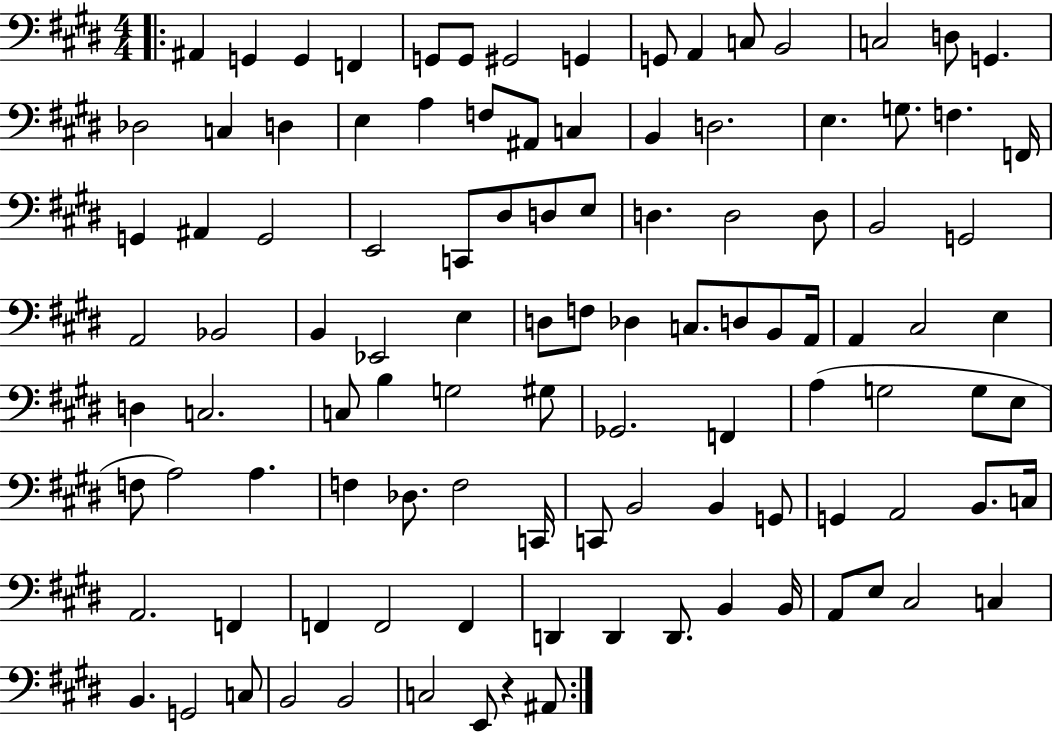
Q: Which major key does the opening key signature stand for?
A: E major